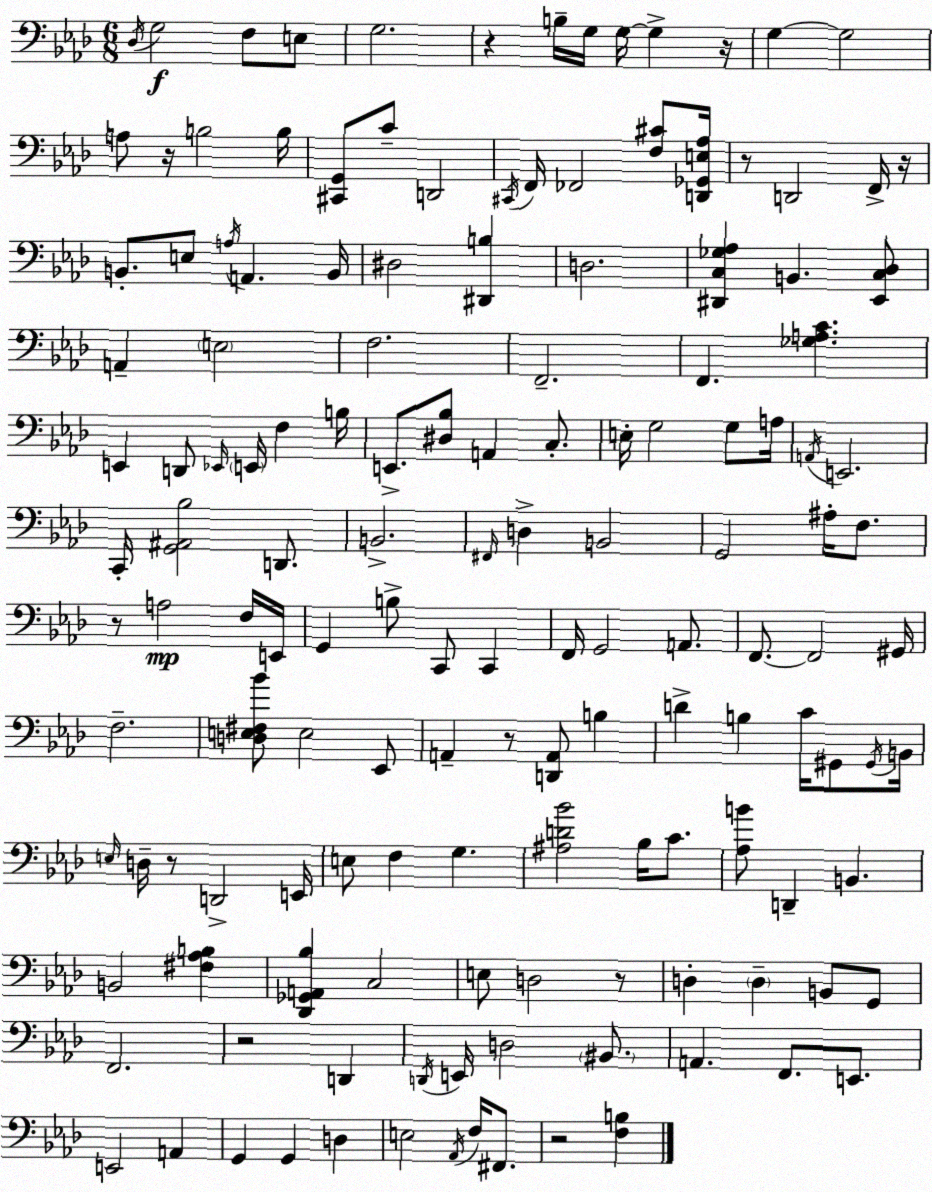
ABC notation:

X:1
T:
M:6/8
L:1/8
K:Ab clef=bass
{/D,/2} !f!G,4 F, =E, | G,6 | z2 !tenuto!=B,/2 G,/2 G,/2- !accent!G,2 z/2 | G,2- G,4 |
=A, z/2 =B,4 =B,/2 | [^C,,G,,] !tenuto!=C =D,,4 | {/^C,,/2} F,,/2 _F,,4 [=F,^C] [=D,,_G,,=E,A,]/2 | z =D,,4 !accent!F,,/2 z/2 |
.=B,,3/2 =E, {/=A,/2} =A,,3 =B,,/2 | ^D,4 [^D,,=B,]2 | =D,6 | [^D,,C,_G,A,]2 =B,,3 [E,,C,_D,] |
!tenuto!=A,,2 =E,4 | F,6 | !tenuto!F,,6 | F,,3 [_G,=A,C]3 |
=E,,2 =D,, {_E,,/2} =E,,/2 F,2 =B,/2 | !accent!=E,,3/2 [^D,B,] =A,,2 .C,3/2 | .=E,/2 G,4 G, =A,/2 | {/=A,,/2} =E,,6 |
.C,,/2 [G,,^A,,B,]4 =D,,3/2 | !accent!=B,,6 | {^F,,/2} !accent!=D,2 =B,,4 | G,,4 .^A,/2 F,3/2 |
z !mp!=A,4 F,/2 =E,,/2 | G,,2 !accent!=B, C,, C,,2 | F,,/2 G,,4 =A,,3/2 | F,,3/2- F,,4 ^G,,/2 |
!tenuto!F,6 | [=D,=E,^F,B] =E,4 _E,, | !tenuto!=A,,2 z [=D,,=A,,] =B,2 | !accent!=D2 =B,2 C/2 ^G,, {/^G,,/2} =B,,/2 |
{=E,/2} !tenuto!=D,/2 z !accent!=D,,4 =E,,/2 | =E, F,2 G,3 | [^A,=DB]4 B,/2 C3/2 | [A,=B] !tenuto!=D,,2 =B,,3 |
=B,,4 [^F,A,=B,]2 | [D,,_G,,=A,,B,]2 C,4 | =E, =D,4 z | .=D,2 !tenuto!=D,2 =B,, G,, |
F,,6 | z4 =D,,2 | {/=D,,/2} =E,,/2 =D,4 ^B,,3/2 | =A,,3 F,,3/2 =E,,3/2 |
=E,,4 =A,,2 | G,,2 G,,2 =D,2 | =E,4 {/A,,/2} F,/2 ^F,,3/2 | z4 [F,=B,]2 |]